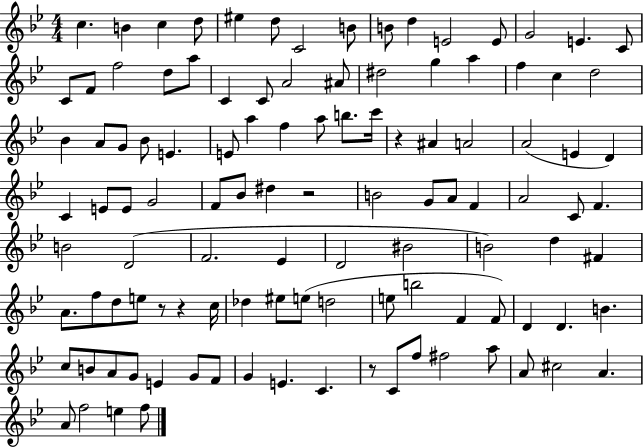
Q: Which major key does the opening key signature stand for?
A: Bb major